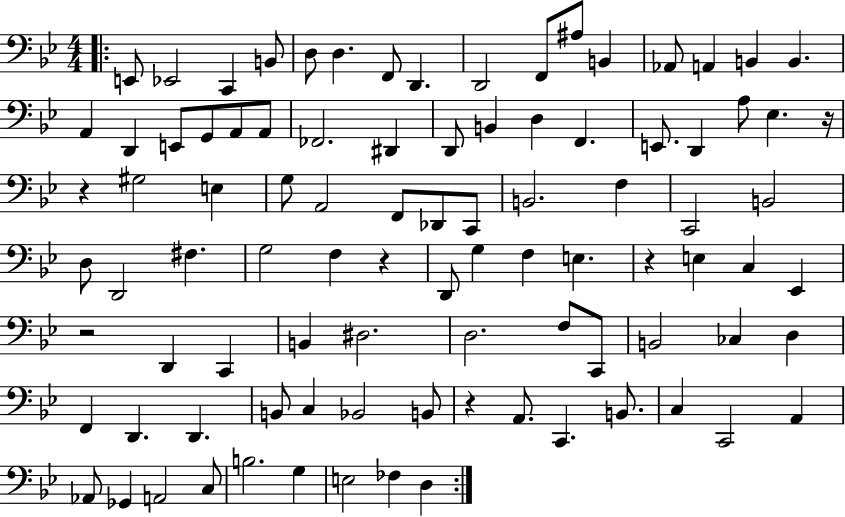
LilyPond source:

{
  \clef bass
  \numericTimeSignature
  \time 4/4
  \key bes \major
  \repeat volta 2 { \bar ".|:" e,8 ees,2 c,4 b,8 | d8 d4. f,8 d,4. | d,2 f,8 ais8 b,4 | aes,8 a,4 b,4 b,4. | \break a,4 d,4 e,8 g,8 a,8 a,8 | fes,2. dis,4 | d,8 b,4 d4 f,4. | e,8. d,4 a8 ees4. r16 | \break r4 gis2 e4 | g8 a,2 f,8 des,8 c,8 | b,2. f4 | c,2 b,2 | \break d8 d,2 fis4. | g2 f4 r4 | d,8 g4 f4 e4. | r4 e4 c4 ees,4 | \break r2 d,4 c,4 | b,4 dis2. | d2. f8 c,8 | b,2 ces4 d4 | \break f,4 d,4. d,4. | b,8 c4 bes,2 b,8 | r4 a,8. c,4. b,8. | c4 c,2 a,4 | \break aes,8 ges,4 a,2 c8 | b2. g4 | e2 fes4 d4 | }
}